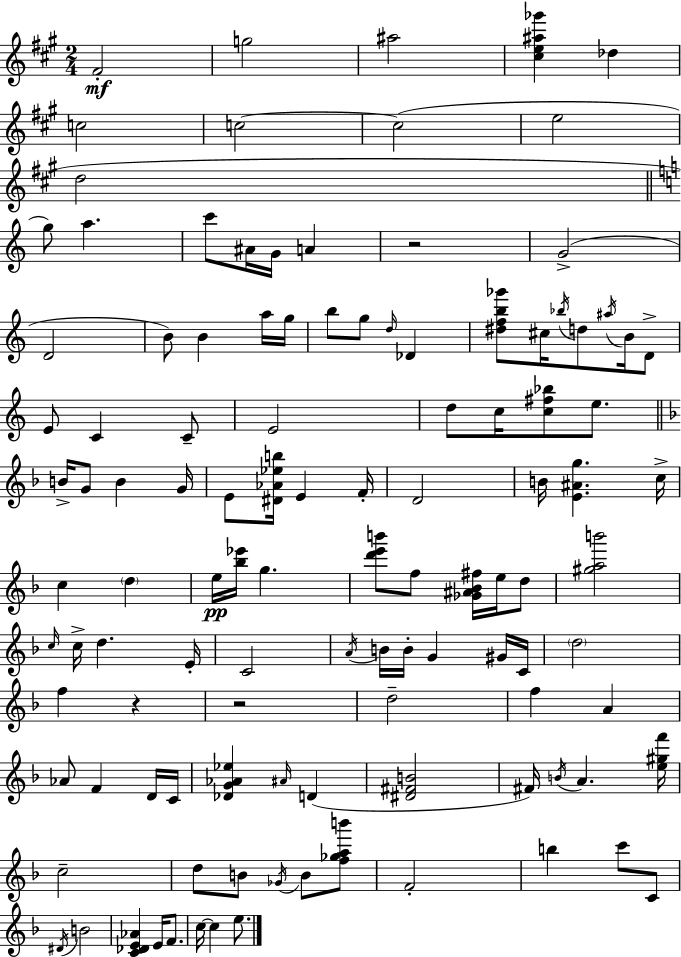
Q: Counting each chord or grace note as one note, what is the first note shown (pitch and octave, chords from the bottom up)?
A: F#4